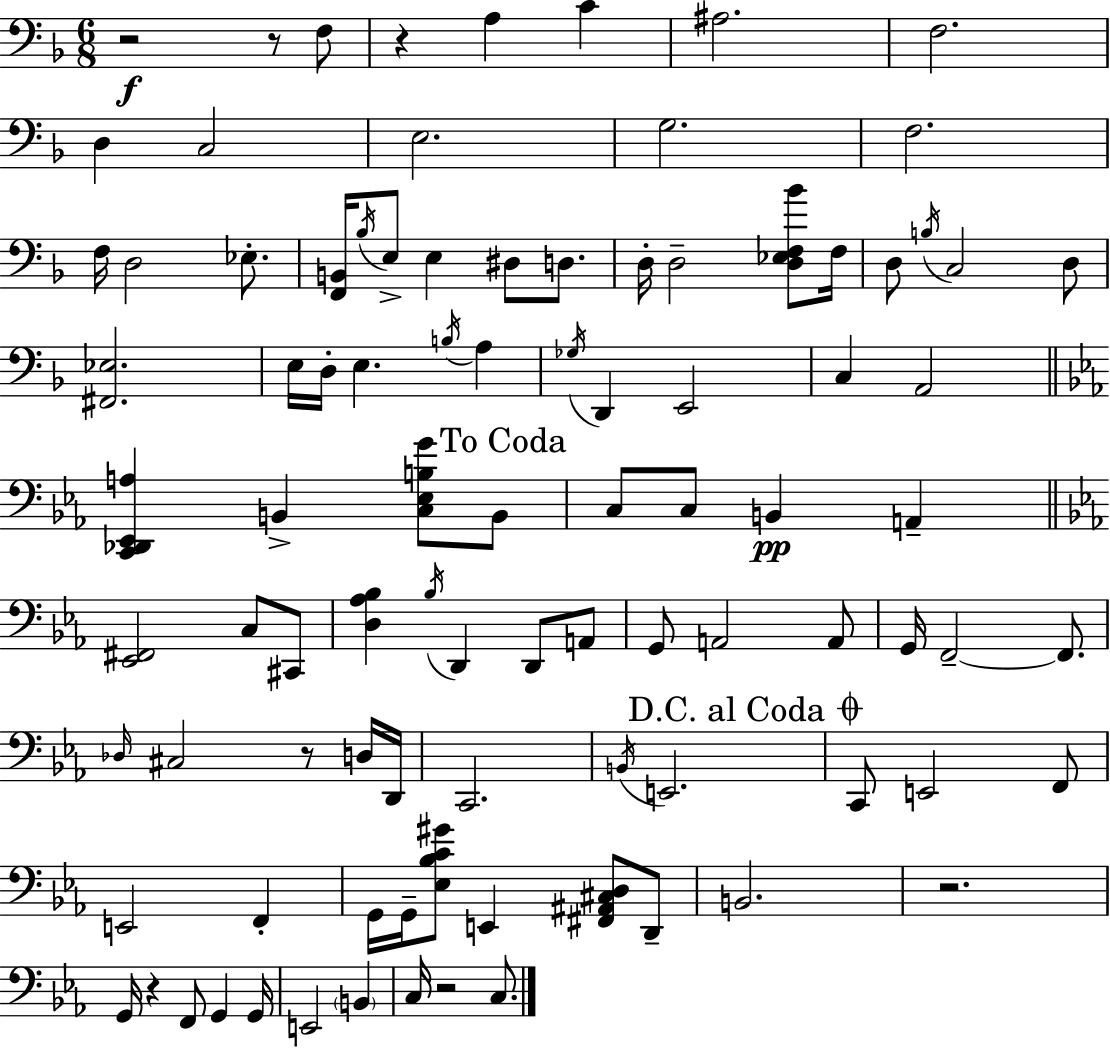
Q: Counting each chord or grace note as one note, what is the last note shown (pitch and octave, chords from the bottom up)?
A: C3